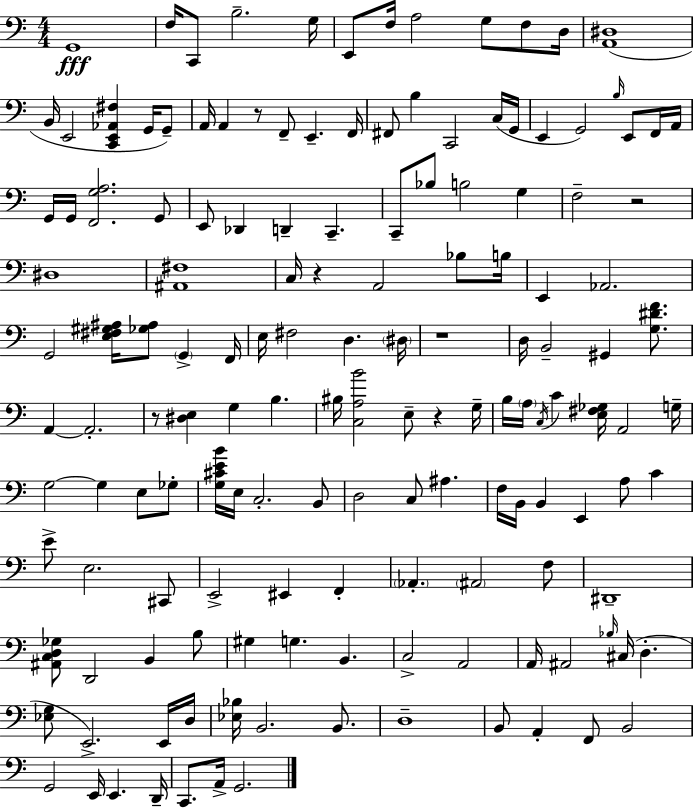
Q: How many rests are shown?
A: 6